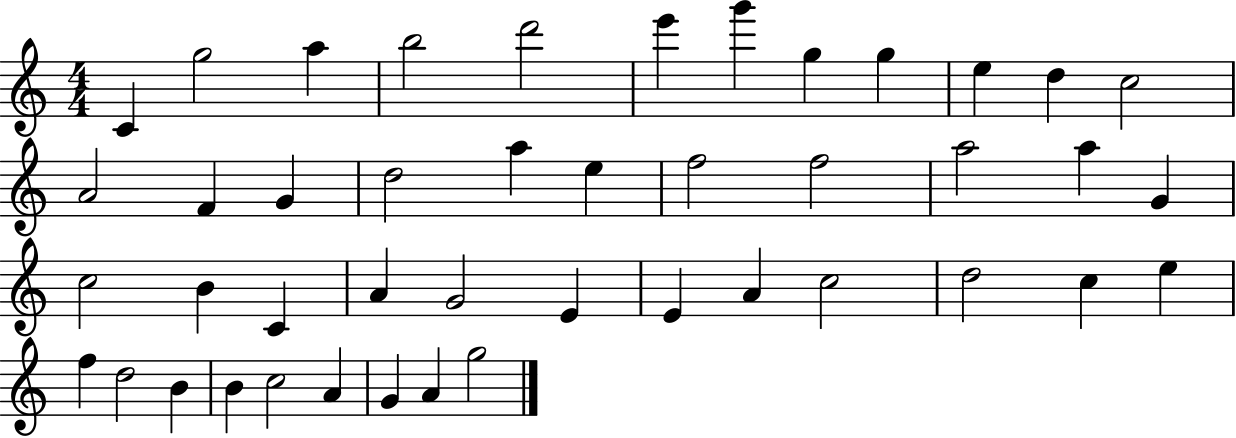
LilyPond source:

{
  \clef treble
  \numericTimeSignature
  \time 4/4
  \key c \major
  c'4 g''2 a''4 | b''2 d'''2 | e'''4 g'''4 g''4 g''4 | e''4 d''4 c''2 | \break a'2 f'4 g'4 | d''2 a''4 e''4 | f''2 f''2 | a''2 a''4 g'4 | \break c''2 b'4 c'4 | a'4 g'2 e'4 | e'4 a'4 c''2 | d''2 c''4 e''4 | \break f''4 d''2 b'4 | b'4 c''2 a'4 | g'4 a'4 g''2 | \bar "|."
}